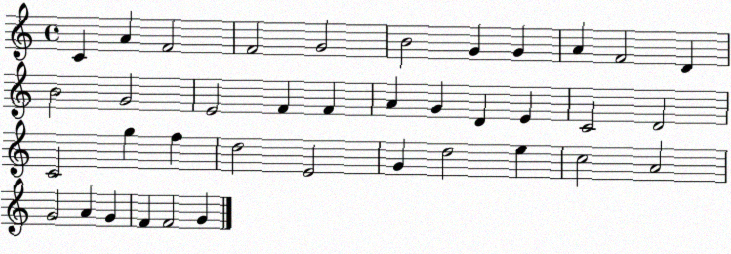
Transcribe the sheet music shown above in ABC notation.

X:1
T:
M:C
L:1/8
K:C
C2 A2 F4 | F4 G4 | B4 G2 G2 | A2 F4 D2 |
B4 G4 | E4 F2 F2 | A2 G2 D2 E2 | C4 D4 |
C4 g2 f2 | d4 E4 | G2 d4 e2 | c4 A4 |
G4 A2 G2 | F2 F4 G2 |]